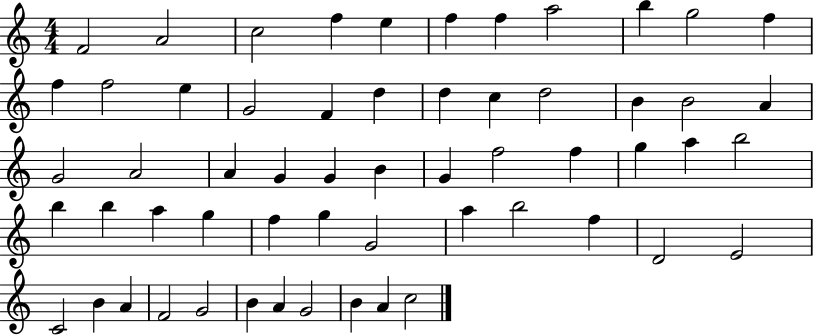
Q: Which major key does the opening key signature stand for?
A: C major